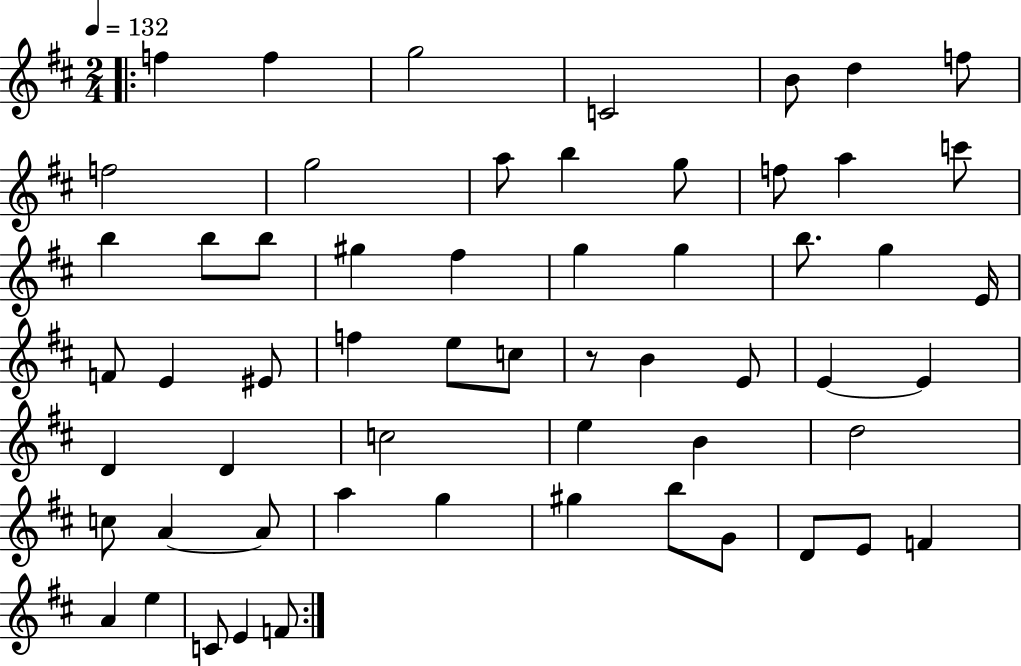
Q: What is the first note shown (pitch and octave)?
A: F5